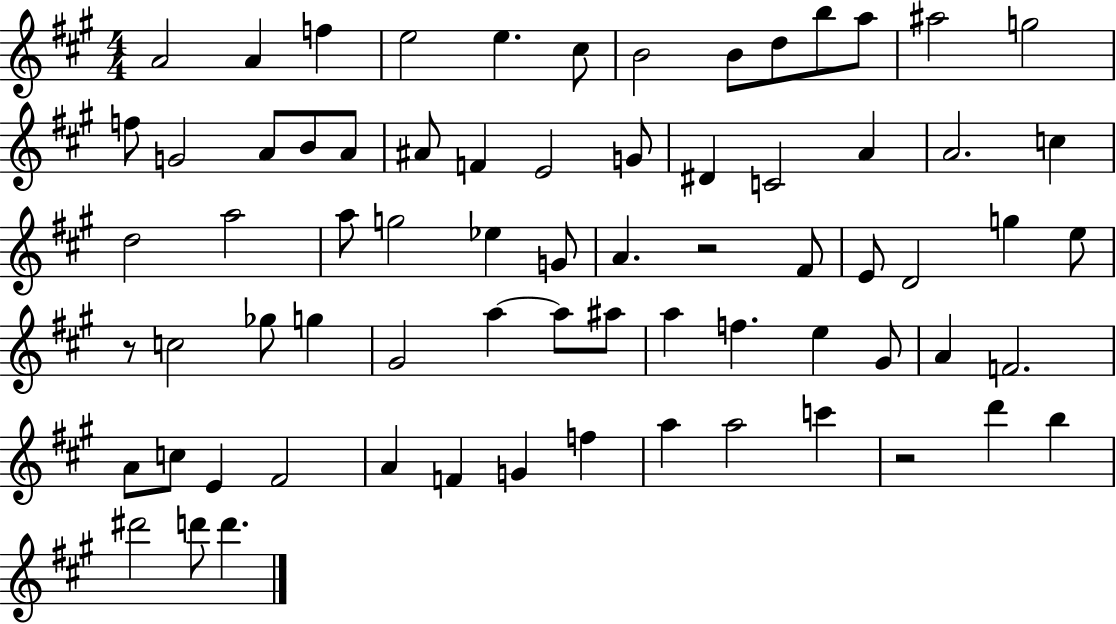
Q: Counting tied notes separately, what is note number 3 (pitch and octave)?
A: F5